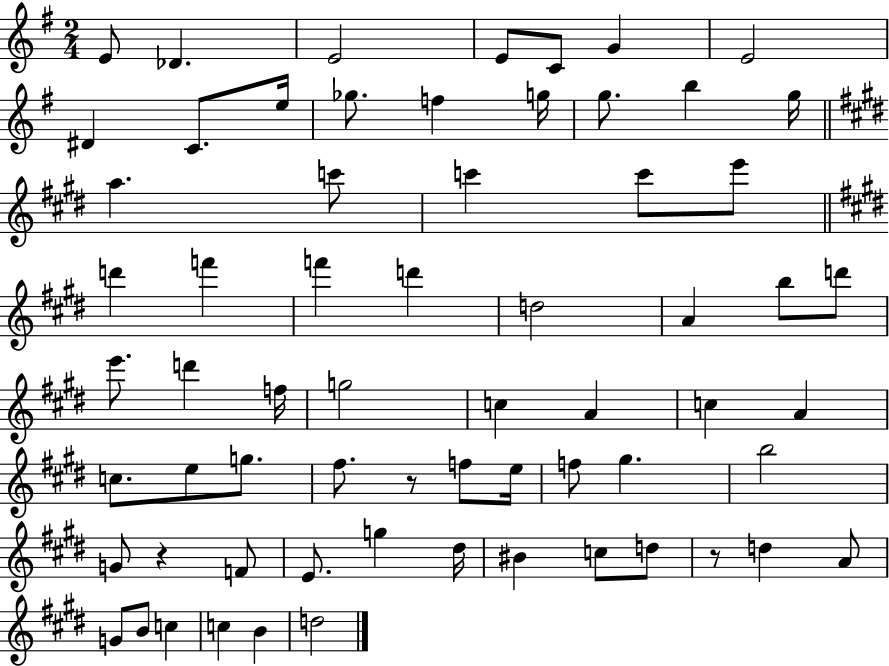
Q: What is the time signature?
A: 2/4